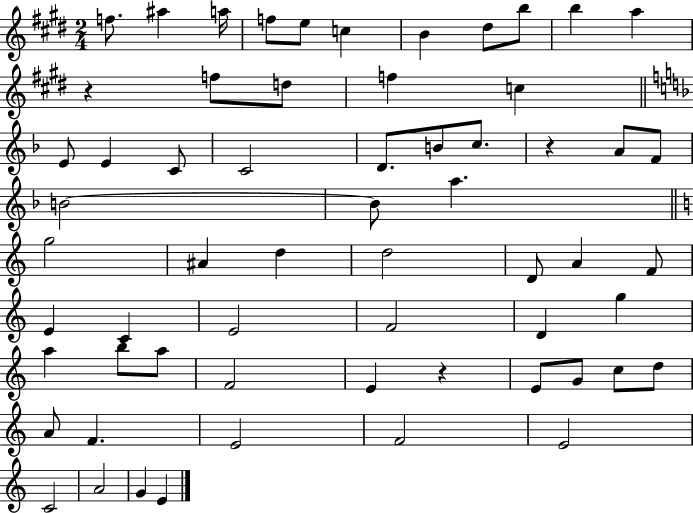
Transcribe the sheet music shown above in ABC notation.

X:1
T:
M:2/4
L:1/8
K:E
=f3/2 ^a2 =a/2 | =f e =c2 | B2 d b | b2 a2 |
z2 =f =d | =f2 =c2 ||
K:F
E E2 C | C4 | D3/2 =B c3/2 | z2 A F |
=B4- | =B a3 ||
K:C
g4 | ^A2 d2 | d4 | D A2 F |
E2 C2 | E4 | F4 | D2 g2 |
a2 b a | F4 | E2 z2 | E G c d |
A F3 | E4 | F4 | E4 |
C4 | A4 | G2 E2 |]